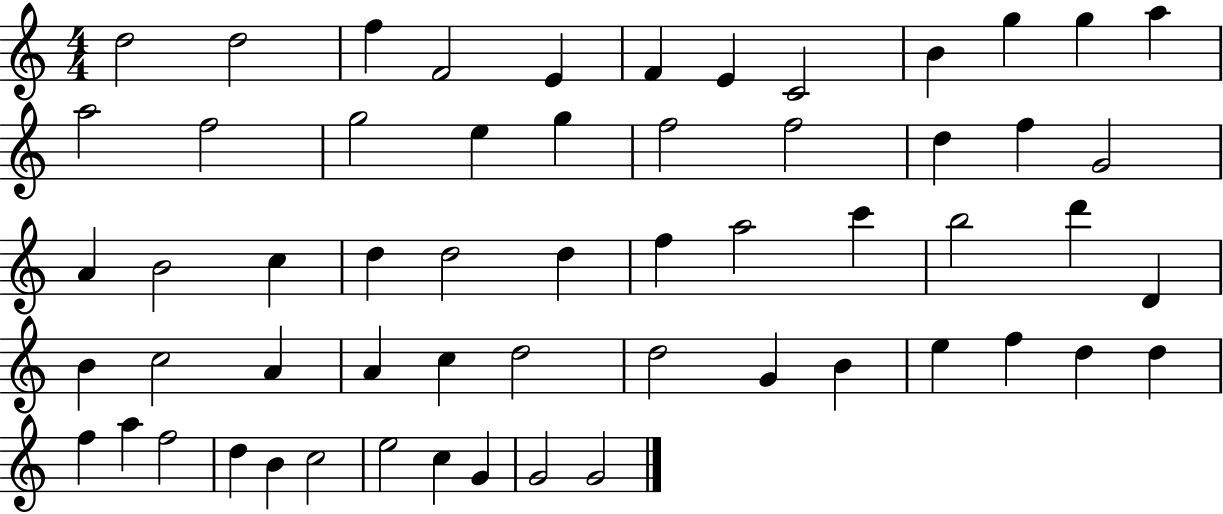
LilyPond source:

{
  \clef treble
  \numericTimeSignature
  \time 4/4
  \key c \major
  d''2 d''2 | f''4 f'2 e'4 | f'4 e'4 c'2 | b'4 g''4 g''4 a''4 | \break a''2 f''2 | g''2 e''4 g''4 | f''2 f''2 | d''4 f''4 g'2 | \break a'4 b'2 c''4 | d''4 d''2 d''4 | f''4 a''2 c'''4 | b''2 d'''4 d'4 | \break b'4 c''2 a'4 | a'4 c''4 d''2 | d''2 g'4 b'4 | e''4 f''4 d''4 d''4 | \break f''4 a''4 f''2 | d''4 b'4 c''2 | e''2 c''4 g'4 | g'2 g'2 | \break \bar "|."
}